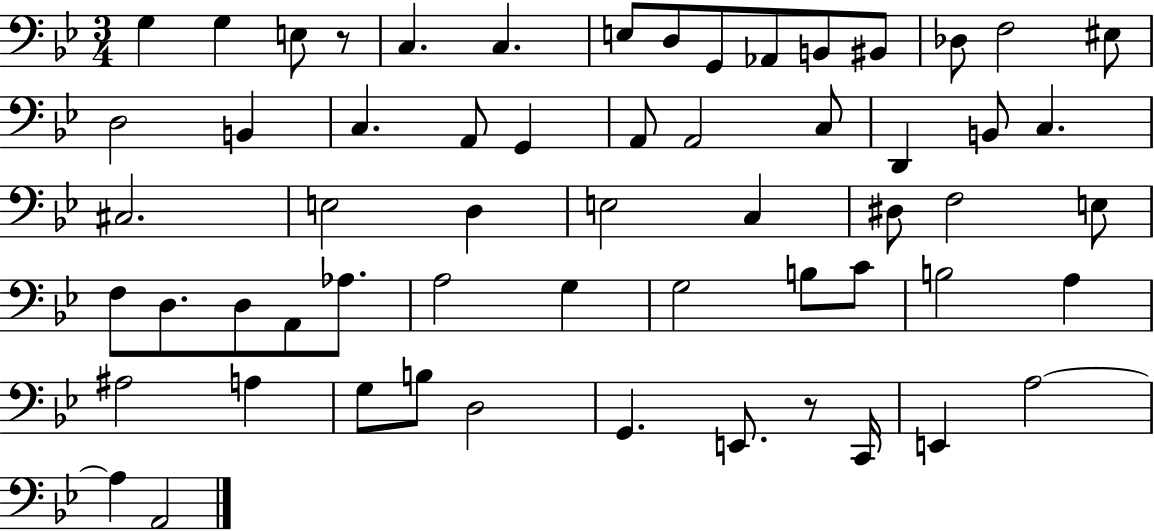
X:1
T:
M:3/4
L:1/8
K:Bb clef=bass
G,2 G,2 =E, z | C,3 C,3 | =E, D, G,, _A,, =B,, ^B,, | _D, F,4 ^E, |
D,4 =B,,2 | C,3 A,, G,,2 | A,, A,,4 C, | D,,2 =B,, C,3 |
^C,6 | =E,4 D,2 | =E,4 C,2 | ^D, F,4 =E, |
F, D,3/2 D, A,, _A,3/2 | A,4 G,2 | G,4 =B, C | =B,4 A,2 |
^A,4 =A,2 | G, =B, D,4 | G,,3 =E,,3/2 z C,,/2 | =E,,2 A,4- |
A,2 A,,4 |]